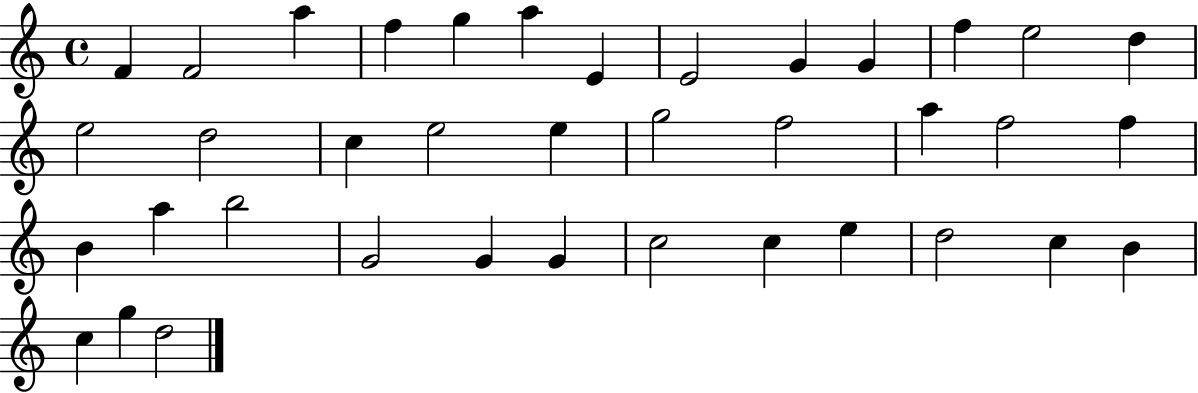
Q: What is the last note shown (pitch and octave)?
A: D5